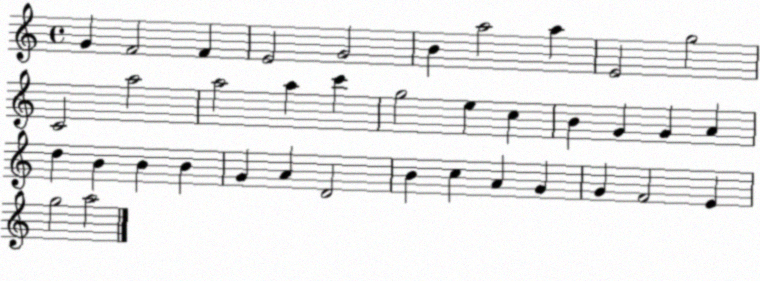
X:1
T:
M:C
L:1/8
K:C
G2 F4 F2 | E4 G4 | B2 a4 a2 | E4 g4 |
C4 a4 | a4 a2 c'2 | g4 e2 c2 | B2 G2 G2 A2 |
d2 B2 B2 B2 | G2 A2 D4 | B2 c2 A2 G2 | G2 F4 E2 |
g4 a4 |]